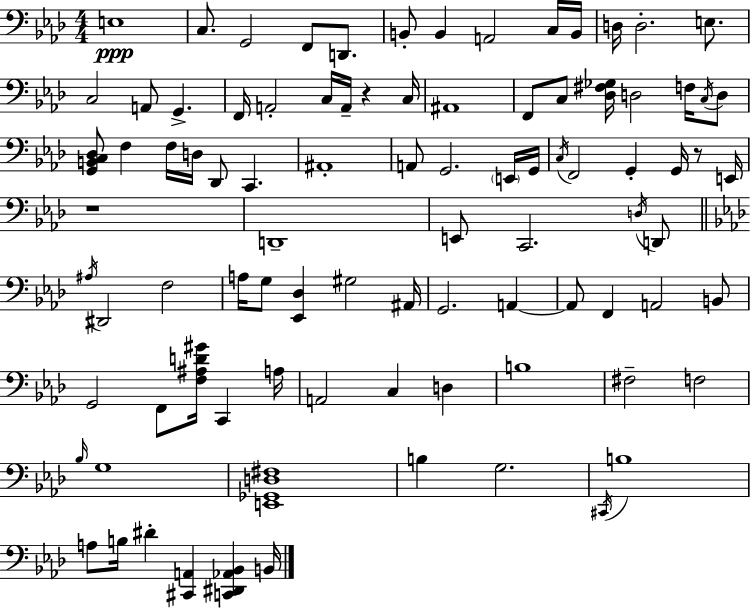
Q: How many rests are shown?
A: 3